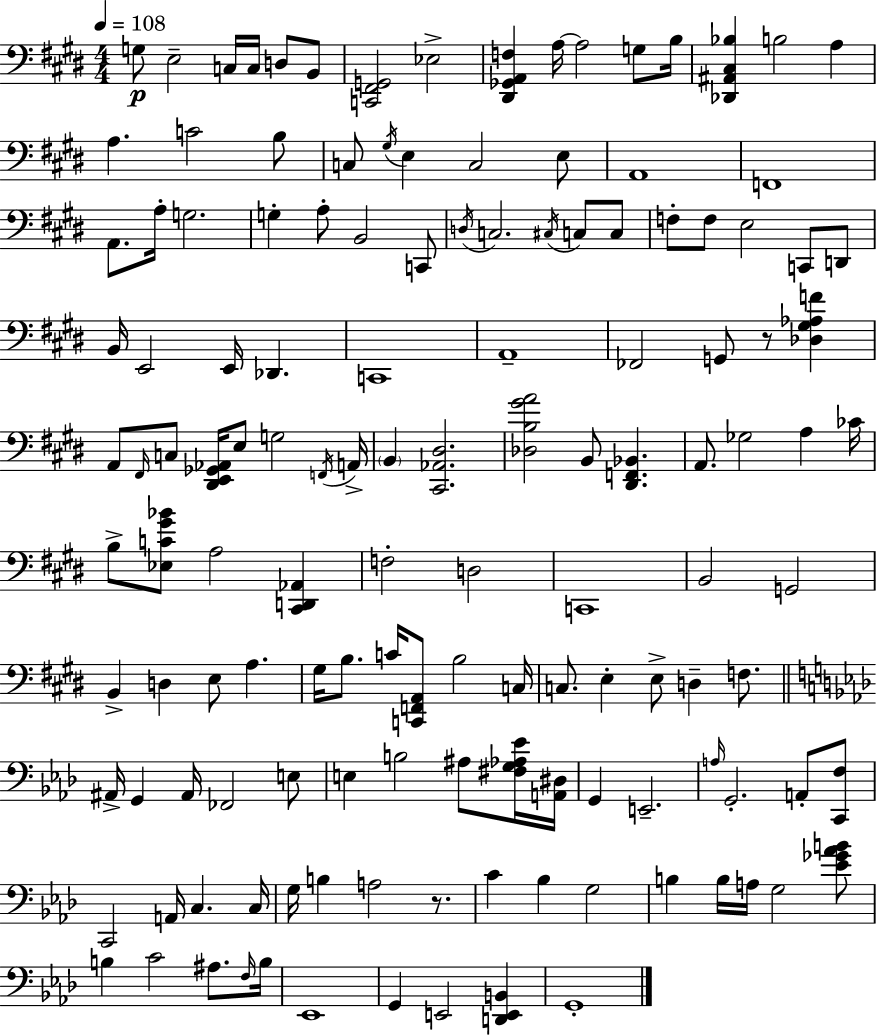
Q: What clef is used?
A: bass